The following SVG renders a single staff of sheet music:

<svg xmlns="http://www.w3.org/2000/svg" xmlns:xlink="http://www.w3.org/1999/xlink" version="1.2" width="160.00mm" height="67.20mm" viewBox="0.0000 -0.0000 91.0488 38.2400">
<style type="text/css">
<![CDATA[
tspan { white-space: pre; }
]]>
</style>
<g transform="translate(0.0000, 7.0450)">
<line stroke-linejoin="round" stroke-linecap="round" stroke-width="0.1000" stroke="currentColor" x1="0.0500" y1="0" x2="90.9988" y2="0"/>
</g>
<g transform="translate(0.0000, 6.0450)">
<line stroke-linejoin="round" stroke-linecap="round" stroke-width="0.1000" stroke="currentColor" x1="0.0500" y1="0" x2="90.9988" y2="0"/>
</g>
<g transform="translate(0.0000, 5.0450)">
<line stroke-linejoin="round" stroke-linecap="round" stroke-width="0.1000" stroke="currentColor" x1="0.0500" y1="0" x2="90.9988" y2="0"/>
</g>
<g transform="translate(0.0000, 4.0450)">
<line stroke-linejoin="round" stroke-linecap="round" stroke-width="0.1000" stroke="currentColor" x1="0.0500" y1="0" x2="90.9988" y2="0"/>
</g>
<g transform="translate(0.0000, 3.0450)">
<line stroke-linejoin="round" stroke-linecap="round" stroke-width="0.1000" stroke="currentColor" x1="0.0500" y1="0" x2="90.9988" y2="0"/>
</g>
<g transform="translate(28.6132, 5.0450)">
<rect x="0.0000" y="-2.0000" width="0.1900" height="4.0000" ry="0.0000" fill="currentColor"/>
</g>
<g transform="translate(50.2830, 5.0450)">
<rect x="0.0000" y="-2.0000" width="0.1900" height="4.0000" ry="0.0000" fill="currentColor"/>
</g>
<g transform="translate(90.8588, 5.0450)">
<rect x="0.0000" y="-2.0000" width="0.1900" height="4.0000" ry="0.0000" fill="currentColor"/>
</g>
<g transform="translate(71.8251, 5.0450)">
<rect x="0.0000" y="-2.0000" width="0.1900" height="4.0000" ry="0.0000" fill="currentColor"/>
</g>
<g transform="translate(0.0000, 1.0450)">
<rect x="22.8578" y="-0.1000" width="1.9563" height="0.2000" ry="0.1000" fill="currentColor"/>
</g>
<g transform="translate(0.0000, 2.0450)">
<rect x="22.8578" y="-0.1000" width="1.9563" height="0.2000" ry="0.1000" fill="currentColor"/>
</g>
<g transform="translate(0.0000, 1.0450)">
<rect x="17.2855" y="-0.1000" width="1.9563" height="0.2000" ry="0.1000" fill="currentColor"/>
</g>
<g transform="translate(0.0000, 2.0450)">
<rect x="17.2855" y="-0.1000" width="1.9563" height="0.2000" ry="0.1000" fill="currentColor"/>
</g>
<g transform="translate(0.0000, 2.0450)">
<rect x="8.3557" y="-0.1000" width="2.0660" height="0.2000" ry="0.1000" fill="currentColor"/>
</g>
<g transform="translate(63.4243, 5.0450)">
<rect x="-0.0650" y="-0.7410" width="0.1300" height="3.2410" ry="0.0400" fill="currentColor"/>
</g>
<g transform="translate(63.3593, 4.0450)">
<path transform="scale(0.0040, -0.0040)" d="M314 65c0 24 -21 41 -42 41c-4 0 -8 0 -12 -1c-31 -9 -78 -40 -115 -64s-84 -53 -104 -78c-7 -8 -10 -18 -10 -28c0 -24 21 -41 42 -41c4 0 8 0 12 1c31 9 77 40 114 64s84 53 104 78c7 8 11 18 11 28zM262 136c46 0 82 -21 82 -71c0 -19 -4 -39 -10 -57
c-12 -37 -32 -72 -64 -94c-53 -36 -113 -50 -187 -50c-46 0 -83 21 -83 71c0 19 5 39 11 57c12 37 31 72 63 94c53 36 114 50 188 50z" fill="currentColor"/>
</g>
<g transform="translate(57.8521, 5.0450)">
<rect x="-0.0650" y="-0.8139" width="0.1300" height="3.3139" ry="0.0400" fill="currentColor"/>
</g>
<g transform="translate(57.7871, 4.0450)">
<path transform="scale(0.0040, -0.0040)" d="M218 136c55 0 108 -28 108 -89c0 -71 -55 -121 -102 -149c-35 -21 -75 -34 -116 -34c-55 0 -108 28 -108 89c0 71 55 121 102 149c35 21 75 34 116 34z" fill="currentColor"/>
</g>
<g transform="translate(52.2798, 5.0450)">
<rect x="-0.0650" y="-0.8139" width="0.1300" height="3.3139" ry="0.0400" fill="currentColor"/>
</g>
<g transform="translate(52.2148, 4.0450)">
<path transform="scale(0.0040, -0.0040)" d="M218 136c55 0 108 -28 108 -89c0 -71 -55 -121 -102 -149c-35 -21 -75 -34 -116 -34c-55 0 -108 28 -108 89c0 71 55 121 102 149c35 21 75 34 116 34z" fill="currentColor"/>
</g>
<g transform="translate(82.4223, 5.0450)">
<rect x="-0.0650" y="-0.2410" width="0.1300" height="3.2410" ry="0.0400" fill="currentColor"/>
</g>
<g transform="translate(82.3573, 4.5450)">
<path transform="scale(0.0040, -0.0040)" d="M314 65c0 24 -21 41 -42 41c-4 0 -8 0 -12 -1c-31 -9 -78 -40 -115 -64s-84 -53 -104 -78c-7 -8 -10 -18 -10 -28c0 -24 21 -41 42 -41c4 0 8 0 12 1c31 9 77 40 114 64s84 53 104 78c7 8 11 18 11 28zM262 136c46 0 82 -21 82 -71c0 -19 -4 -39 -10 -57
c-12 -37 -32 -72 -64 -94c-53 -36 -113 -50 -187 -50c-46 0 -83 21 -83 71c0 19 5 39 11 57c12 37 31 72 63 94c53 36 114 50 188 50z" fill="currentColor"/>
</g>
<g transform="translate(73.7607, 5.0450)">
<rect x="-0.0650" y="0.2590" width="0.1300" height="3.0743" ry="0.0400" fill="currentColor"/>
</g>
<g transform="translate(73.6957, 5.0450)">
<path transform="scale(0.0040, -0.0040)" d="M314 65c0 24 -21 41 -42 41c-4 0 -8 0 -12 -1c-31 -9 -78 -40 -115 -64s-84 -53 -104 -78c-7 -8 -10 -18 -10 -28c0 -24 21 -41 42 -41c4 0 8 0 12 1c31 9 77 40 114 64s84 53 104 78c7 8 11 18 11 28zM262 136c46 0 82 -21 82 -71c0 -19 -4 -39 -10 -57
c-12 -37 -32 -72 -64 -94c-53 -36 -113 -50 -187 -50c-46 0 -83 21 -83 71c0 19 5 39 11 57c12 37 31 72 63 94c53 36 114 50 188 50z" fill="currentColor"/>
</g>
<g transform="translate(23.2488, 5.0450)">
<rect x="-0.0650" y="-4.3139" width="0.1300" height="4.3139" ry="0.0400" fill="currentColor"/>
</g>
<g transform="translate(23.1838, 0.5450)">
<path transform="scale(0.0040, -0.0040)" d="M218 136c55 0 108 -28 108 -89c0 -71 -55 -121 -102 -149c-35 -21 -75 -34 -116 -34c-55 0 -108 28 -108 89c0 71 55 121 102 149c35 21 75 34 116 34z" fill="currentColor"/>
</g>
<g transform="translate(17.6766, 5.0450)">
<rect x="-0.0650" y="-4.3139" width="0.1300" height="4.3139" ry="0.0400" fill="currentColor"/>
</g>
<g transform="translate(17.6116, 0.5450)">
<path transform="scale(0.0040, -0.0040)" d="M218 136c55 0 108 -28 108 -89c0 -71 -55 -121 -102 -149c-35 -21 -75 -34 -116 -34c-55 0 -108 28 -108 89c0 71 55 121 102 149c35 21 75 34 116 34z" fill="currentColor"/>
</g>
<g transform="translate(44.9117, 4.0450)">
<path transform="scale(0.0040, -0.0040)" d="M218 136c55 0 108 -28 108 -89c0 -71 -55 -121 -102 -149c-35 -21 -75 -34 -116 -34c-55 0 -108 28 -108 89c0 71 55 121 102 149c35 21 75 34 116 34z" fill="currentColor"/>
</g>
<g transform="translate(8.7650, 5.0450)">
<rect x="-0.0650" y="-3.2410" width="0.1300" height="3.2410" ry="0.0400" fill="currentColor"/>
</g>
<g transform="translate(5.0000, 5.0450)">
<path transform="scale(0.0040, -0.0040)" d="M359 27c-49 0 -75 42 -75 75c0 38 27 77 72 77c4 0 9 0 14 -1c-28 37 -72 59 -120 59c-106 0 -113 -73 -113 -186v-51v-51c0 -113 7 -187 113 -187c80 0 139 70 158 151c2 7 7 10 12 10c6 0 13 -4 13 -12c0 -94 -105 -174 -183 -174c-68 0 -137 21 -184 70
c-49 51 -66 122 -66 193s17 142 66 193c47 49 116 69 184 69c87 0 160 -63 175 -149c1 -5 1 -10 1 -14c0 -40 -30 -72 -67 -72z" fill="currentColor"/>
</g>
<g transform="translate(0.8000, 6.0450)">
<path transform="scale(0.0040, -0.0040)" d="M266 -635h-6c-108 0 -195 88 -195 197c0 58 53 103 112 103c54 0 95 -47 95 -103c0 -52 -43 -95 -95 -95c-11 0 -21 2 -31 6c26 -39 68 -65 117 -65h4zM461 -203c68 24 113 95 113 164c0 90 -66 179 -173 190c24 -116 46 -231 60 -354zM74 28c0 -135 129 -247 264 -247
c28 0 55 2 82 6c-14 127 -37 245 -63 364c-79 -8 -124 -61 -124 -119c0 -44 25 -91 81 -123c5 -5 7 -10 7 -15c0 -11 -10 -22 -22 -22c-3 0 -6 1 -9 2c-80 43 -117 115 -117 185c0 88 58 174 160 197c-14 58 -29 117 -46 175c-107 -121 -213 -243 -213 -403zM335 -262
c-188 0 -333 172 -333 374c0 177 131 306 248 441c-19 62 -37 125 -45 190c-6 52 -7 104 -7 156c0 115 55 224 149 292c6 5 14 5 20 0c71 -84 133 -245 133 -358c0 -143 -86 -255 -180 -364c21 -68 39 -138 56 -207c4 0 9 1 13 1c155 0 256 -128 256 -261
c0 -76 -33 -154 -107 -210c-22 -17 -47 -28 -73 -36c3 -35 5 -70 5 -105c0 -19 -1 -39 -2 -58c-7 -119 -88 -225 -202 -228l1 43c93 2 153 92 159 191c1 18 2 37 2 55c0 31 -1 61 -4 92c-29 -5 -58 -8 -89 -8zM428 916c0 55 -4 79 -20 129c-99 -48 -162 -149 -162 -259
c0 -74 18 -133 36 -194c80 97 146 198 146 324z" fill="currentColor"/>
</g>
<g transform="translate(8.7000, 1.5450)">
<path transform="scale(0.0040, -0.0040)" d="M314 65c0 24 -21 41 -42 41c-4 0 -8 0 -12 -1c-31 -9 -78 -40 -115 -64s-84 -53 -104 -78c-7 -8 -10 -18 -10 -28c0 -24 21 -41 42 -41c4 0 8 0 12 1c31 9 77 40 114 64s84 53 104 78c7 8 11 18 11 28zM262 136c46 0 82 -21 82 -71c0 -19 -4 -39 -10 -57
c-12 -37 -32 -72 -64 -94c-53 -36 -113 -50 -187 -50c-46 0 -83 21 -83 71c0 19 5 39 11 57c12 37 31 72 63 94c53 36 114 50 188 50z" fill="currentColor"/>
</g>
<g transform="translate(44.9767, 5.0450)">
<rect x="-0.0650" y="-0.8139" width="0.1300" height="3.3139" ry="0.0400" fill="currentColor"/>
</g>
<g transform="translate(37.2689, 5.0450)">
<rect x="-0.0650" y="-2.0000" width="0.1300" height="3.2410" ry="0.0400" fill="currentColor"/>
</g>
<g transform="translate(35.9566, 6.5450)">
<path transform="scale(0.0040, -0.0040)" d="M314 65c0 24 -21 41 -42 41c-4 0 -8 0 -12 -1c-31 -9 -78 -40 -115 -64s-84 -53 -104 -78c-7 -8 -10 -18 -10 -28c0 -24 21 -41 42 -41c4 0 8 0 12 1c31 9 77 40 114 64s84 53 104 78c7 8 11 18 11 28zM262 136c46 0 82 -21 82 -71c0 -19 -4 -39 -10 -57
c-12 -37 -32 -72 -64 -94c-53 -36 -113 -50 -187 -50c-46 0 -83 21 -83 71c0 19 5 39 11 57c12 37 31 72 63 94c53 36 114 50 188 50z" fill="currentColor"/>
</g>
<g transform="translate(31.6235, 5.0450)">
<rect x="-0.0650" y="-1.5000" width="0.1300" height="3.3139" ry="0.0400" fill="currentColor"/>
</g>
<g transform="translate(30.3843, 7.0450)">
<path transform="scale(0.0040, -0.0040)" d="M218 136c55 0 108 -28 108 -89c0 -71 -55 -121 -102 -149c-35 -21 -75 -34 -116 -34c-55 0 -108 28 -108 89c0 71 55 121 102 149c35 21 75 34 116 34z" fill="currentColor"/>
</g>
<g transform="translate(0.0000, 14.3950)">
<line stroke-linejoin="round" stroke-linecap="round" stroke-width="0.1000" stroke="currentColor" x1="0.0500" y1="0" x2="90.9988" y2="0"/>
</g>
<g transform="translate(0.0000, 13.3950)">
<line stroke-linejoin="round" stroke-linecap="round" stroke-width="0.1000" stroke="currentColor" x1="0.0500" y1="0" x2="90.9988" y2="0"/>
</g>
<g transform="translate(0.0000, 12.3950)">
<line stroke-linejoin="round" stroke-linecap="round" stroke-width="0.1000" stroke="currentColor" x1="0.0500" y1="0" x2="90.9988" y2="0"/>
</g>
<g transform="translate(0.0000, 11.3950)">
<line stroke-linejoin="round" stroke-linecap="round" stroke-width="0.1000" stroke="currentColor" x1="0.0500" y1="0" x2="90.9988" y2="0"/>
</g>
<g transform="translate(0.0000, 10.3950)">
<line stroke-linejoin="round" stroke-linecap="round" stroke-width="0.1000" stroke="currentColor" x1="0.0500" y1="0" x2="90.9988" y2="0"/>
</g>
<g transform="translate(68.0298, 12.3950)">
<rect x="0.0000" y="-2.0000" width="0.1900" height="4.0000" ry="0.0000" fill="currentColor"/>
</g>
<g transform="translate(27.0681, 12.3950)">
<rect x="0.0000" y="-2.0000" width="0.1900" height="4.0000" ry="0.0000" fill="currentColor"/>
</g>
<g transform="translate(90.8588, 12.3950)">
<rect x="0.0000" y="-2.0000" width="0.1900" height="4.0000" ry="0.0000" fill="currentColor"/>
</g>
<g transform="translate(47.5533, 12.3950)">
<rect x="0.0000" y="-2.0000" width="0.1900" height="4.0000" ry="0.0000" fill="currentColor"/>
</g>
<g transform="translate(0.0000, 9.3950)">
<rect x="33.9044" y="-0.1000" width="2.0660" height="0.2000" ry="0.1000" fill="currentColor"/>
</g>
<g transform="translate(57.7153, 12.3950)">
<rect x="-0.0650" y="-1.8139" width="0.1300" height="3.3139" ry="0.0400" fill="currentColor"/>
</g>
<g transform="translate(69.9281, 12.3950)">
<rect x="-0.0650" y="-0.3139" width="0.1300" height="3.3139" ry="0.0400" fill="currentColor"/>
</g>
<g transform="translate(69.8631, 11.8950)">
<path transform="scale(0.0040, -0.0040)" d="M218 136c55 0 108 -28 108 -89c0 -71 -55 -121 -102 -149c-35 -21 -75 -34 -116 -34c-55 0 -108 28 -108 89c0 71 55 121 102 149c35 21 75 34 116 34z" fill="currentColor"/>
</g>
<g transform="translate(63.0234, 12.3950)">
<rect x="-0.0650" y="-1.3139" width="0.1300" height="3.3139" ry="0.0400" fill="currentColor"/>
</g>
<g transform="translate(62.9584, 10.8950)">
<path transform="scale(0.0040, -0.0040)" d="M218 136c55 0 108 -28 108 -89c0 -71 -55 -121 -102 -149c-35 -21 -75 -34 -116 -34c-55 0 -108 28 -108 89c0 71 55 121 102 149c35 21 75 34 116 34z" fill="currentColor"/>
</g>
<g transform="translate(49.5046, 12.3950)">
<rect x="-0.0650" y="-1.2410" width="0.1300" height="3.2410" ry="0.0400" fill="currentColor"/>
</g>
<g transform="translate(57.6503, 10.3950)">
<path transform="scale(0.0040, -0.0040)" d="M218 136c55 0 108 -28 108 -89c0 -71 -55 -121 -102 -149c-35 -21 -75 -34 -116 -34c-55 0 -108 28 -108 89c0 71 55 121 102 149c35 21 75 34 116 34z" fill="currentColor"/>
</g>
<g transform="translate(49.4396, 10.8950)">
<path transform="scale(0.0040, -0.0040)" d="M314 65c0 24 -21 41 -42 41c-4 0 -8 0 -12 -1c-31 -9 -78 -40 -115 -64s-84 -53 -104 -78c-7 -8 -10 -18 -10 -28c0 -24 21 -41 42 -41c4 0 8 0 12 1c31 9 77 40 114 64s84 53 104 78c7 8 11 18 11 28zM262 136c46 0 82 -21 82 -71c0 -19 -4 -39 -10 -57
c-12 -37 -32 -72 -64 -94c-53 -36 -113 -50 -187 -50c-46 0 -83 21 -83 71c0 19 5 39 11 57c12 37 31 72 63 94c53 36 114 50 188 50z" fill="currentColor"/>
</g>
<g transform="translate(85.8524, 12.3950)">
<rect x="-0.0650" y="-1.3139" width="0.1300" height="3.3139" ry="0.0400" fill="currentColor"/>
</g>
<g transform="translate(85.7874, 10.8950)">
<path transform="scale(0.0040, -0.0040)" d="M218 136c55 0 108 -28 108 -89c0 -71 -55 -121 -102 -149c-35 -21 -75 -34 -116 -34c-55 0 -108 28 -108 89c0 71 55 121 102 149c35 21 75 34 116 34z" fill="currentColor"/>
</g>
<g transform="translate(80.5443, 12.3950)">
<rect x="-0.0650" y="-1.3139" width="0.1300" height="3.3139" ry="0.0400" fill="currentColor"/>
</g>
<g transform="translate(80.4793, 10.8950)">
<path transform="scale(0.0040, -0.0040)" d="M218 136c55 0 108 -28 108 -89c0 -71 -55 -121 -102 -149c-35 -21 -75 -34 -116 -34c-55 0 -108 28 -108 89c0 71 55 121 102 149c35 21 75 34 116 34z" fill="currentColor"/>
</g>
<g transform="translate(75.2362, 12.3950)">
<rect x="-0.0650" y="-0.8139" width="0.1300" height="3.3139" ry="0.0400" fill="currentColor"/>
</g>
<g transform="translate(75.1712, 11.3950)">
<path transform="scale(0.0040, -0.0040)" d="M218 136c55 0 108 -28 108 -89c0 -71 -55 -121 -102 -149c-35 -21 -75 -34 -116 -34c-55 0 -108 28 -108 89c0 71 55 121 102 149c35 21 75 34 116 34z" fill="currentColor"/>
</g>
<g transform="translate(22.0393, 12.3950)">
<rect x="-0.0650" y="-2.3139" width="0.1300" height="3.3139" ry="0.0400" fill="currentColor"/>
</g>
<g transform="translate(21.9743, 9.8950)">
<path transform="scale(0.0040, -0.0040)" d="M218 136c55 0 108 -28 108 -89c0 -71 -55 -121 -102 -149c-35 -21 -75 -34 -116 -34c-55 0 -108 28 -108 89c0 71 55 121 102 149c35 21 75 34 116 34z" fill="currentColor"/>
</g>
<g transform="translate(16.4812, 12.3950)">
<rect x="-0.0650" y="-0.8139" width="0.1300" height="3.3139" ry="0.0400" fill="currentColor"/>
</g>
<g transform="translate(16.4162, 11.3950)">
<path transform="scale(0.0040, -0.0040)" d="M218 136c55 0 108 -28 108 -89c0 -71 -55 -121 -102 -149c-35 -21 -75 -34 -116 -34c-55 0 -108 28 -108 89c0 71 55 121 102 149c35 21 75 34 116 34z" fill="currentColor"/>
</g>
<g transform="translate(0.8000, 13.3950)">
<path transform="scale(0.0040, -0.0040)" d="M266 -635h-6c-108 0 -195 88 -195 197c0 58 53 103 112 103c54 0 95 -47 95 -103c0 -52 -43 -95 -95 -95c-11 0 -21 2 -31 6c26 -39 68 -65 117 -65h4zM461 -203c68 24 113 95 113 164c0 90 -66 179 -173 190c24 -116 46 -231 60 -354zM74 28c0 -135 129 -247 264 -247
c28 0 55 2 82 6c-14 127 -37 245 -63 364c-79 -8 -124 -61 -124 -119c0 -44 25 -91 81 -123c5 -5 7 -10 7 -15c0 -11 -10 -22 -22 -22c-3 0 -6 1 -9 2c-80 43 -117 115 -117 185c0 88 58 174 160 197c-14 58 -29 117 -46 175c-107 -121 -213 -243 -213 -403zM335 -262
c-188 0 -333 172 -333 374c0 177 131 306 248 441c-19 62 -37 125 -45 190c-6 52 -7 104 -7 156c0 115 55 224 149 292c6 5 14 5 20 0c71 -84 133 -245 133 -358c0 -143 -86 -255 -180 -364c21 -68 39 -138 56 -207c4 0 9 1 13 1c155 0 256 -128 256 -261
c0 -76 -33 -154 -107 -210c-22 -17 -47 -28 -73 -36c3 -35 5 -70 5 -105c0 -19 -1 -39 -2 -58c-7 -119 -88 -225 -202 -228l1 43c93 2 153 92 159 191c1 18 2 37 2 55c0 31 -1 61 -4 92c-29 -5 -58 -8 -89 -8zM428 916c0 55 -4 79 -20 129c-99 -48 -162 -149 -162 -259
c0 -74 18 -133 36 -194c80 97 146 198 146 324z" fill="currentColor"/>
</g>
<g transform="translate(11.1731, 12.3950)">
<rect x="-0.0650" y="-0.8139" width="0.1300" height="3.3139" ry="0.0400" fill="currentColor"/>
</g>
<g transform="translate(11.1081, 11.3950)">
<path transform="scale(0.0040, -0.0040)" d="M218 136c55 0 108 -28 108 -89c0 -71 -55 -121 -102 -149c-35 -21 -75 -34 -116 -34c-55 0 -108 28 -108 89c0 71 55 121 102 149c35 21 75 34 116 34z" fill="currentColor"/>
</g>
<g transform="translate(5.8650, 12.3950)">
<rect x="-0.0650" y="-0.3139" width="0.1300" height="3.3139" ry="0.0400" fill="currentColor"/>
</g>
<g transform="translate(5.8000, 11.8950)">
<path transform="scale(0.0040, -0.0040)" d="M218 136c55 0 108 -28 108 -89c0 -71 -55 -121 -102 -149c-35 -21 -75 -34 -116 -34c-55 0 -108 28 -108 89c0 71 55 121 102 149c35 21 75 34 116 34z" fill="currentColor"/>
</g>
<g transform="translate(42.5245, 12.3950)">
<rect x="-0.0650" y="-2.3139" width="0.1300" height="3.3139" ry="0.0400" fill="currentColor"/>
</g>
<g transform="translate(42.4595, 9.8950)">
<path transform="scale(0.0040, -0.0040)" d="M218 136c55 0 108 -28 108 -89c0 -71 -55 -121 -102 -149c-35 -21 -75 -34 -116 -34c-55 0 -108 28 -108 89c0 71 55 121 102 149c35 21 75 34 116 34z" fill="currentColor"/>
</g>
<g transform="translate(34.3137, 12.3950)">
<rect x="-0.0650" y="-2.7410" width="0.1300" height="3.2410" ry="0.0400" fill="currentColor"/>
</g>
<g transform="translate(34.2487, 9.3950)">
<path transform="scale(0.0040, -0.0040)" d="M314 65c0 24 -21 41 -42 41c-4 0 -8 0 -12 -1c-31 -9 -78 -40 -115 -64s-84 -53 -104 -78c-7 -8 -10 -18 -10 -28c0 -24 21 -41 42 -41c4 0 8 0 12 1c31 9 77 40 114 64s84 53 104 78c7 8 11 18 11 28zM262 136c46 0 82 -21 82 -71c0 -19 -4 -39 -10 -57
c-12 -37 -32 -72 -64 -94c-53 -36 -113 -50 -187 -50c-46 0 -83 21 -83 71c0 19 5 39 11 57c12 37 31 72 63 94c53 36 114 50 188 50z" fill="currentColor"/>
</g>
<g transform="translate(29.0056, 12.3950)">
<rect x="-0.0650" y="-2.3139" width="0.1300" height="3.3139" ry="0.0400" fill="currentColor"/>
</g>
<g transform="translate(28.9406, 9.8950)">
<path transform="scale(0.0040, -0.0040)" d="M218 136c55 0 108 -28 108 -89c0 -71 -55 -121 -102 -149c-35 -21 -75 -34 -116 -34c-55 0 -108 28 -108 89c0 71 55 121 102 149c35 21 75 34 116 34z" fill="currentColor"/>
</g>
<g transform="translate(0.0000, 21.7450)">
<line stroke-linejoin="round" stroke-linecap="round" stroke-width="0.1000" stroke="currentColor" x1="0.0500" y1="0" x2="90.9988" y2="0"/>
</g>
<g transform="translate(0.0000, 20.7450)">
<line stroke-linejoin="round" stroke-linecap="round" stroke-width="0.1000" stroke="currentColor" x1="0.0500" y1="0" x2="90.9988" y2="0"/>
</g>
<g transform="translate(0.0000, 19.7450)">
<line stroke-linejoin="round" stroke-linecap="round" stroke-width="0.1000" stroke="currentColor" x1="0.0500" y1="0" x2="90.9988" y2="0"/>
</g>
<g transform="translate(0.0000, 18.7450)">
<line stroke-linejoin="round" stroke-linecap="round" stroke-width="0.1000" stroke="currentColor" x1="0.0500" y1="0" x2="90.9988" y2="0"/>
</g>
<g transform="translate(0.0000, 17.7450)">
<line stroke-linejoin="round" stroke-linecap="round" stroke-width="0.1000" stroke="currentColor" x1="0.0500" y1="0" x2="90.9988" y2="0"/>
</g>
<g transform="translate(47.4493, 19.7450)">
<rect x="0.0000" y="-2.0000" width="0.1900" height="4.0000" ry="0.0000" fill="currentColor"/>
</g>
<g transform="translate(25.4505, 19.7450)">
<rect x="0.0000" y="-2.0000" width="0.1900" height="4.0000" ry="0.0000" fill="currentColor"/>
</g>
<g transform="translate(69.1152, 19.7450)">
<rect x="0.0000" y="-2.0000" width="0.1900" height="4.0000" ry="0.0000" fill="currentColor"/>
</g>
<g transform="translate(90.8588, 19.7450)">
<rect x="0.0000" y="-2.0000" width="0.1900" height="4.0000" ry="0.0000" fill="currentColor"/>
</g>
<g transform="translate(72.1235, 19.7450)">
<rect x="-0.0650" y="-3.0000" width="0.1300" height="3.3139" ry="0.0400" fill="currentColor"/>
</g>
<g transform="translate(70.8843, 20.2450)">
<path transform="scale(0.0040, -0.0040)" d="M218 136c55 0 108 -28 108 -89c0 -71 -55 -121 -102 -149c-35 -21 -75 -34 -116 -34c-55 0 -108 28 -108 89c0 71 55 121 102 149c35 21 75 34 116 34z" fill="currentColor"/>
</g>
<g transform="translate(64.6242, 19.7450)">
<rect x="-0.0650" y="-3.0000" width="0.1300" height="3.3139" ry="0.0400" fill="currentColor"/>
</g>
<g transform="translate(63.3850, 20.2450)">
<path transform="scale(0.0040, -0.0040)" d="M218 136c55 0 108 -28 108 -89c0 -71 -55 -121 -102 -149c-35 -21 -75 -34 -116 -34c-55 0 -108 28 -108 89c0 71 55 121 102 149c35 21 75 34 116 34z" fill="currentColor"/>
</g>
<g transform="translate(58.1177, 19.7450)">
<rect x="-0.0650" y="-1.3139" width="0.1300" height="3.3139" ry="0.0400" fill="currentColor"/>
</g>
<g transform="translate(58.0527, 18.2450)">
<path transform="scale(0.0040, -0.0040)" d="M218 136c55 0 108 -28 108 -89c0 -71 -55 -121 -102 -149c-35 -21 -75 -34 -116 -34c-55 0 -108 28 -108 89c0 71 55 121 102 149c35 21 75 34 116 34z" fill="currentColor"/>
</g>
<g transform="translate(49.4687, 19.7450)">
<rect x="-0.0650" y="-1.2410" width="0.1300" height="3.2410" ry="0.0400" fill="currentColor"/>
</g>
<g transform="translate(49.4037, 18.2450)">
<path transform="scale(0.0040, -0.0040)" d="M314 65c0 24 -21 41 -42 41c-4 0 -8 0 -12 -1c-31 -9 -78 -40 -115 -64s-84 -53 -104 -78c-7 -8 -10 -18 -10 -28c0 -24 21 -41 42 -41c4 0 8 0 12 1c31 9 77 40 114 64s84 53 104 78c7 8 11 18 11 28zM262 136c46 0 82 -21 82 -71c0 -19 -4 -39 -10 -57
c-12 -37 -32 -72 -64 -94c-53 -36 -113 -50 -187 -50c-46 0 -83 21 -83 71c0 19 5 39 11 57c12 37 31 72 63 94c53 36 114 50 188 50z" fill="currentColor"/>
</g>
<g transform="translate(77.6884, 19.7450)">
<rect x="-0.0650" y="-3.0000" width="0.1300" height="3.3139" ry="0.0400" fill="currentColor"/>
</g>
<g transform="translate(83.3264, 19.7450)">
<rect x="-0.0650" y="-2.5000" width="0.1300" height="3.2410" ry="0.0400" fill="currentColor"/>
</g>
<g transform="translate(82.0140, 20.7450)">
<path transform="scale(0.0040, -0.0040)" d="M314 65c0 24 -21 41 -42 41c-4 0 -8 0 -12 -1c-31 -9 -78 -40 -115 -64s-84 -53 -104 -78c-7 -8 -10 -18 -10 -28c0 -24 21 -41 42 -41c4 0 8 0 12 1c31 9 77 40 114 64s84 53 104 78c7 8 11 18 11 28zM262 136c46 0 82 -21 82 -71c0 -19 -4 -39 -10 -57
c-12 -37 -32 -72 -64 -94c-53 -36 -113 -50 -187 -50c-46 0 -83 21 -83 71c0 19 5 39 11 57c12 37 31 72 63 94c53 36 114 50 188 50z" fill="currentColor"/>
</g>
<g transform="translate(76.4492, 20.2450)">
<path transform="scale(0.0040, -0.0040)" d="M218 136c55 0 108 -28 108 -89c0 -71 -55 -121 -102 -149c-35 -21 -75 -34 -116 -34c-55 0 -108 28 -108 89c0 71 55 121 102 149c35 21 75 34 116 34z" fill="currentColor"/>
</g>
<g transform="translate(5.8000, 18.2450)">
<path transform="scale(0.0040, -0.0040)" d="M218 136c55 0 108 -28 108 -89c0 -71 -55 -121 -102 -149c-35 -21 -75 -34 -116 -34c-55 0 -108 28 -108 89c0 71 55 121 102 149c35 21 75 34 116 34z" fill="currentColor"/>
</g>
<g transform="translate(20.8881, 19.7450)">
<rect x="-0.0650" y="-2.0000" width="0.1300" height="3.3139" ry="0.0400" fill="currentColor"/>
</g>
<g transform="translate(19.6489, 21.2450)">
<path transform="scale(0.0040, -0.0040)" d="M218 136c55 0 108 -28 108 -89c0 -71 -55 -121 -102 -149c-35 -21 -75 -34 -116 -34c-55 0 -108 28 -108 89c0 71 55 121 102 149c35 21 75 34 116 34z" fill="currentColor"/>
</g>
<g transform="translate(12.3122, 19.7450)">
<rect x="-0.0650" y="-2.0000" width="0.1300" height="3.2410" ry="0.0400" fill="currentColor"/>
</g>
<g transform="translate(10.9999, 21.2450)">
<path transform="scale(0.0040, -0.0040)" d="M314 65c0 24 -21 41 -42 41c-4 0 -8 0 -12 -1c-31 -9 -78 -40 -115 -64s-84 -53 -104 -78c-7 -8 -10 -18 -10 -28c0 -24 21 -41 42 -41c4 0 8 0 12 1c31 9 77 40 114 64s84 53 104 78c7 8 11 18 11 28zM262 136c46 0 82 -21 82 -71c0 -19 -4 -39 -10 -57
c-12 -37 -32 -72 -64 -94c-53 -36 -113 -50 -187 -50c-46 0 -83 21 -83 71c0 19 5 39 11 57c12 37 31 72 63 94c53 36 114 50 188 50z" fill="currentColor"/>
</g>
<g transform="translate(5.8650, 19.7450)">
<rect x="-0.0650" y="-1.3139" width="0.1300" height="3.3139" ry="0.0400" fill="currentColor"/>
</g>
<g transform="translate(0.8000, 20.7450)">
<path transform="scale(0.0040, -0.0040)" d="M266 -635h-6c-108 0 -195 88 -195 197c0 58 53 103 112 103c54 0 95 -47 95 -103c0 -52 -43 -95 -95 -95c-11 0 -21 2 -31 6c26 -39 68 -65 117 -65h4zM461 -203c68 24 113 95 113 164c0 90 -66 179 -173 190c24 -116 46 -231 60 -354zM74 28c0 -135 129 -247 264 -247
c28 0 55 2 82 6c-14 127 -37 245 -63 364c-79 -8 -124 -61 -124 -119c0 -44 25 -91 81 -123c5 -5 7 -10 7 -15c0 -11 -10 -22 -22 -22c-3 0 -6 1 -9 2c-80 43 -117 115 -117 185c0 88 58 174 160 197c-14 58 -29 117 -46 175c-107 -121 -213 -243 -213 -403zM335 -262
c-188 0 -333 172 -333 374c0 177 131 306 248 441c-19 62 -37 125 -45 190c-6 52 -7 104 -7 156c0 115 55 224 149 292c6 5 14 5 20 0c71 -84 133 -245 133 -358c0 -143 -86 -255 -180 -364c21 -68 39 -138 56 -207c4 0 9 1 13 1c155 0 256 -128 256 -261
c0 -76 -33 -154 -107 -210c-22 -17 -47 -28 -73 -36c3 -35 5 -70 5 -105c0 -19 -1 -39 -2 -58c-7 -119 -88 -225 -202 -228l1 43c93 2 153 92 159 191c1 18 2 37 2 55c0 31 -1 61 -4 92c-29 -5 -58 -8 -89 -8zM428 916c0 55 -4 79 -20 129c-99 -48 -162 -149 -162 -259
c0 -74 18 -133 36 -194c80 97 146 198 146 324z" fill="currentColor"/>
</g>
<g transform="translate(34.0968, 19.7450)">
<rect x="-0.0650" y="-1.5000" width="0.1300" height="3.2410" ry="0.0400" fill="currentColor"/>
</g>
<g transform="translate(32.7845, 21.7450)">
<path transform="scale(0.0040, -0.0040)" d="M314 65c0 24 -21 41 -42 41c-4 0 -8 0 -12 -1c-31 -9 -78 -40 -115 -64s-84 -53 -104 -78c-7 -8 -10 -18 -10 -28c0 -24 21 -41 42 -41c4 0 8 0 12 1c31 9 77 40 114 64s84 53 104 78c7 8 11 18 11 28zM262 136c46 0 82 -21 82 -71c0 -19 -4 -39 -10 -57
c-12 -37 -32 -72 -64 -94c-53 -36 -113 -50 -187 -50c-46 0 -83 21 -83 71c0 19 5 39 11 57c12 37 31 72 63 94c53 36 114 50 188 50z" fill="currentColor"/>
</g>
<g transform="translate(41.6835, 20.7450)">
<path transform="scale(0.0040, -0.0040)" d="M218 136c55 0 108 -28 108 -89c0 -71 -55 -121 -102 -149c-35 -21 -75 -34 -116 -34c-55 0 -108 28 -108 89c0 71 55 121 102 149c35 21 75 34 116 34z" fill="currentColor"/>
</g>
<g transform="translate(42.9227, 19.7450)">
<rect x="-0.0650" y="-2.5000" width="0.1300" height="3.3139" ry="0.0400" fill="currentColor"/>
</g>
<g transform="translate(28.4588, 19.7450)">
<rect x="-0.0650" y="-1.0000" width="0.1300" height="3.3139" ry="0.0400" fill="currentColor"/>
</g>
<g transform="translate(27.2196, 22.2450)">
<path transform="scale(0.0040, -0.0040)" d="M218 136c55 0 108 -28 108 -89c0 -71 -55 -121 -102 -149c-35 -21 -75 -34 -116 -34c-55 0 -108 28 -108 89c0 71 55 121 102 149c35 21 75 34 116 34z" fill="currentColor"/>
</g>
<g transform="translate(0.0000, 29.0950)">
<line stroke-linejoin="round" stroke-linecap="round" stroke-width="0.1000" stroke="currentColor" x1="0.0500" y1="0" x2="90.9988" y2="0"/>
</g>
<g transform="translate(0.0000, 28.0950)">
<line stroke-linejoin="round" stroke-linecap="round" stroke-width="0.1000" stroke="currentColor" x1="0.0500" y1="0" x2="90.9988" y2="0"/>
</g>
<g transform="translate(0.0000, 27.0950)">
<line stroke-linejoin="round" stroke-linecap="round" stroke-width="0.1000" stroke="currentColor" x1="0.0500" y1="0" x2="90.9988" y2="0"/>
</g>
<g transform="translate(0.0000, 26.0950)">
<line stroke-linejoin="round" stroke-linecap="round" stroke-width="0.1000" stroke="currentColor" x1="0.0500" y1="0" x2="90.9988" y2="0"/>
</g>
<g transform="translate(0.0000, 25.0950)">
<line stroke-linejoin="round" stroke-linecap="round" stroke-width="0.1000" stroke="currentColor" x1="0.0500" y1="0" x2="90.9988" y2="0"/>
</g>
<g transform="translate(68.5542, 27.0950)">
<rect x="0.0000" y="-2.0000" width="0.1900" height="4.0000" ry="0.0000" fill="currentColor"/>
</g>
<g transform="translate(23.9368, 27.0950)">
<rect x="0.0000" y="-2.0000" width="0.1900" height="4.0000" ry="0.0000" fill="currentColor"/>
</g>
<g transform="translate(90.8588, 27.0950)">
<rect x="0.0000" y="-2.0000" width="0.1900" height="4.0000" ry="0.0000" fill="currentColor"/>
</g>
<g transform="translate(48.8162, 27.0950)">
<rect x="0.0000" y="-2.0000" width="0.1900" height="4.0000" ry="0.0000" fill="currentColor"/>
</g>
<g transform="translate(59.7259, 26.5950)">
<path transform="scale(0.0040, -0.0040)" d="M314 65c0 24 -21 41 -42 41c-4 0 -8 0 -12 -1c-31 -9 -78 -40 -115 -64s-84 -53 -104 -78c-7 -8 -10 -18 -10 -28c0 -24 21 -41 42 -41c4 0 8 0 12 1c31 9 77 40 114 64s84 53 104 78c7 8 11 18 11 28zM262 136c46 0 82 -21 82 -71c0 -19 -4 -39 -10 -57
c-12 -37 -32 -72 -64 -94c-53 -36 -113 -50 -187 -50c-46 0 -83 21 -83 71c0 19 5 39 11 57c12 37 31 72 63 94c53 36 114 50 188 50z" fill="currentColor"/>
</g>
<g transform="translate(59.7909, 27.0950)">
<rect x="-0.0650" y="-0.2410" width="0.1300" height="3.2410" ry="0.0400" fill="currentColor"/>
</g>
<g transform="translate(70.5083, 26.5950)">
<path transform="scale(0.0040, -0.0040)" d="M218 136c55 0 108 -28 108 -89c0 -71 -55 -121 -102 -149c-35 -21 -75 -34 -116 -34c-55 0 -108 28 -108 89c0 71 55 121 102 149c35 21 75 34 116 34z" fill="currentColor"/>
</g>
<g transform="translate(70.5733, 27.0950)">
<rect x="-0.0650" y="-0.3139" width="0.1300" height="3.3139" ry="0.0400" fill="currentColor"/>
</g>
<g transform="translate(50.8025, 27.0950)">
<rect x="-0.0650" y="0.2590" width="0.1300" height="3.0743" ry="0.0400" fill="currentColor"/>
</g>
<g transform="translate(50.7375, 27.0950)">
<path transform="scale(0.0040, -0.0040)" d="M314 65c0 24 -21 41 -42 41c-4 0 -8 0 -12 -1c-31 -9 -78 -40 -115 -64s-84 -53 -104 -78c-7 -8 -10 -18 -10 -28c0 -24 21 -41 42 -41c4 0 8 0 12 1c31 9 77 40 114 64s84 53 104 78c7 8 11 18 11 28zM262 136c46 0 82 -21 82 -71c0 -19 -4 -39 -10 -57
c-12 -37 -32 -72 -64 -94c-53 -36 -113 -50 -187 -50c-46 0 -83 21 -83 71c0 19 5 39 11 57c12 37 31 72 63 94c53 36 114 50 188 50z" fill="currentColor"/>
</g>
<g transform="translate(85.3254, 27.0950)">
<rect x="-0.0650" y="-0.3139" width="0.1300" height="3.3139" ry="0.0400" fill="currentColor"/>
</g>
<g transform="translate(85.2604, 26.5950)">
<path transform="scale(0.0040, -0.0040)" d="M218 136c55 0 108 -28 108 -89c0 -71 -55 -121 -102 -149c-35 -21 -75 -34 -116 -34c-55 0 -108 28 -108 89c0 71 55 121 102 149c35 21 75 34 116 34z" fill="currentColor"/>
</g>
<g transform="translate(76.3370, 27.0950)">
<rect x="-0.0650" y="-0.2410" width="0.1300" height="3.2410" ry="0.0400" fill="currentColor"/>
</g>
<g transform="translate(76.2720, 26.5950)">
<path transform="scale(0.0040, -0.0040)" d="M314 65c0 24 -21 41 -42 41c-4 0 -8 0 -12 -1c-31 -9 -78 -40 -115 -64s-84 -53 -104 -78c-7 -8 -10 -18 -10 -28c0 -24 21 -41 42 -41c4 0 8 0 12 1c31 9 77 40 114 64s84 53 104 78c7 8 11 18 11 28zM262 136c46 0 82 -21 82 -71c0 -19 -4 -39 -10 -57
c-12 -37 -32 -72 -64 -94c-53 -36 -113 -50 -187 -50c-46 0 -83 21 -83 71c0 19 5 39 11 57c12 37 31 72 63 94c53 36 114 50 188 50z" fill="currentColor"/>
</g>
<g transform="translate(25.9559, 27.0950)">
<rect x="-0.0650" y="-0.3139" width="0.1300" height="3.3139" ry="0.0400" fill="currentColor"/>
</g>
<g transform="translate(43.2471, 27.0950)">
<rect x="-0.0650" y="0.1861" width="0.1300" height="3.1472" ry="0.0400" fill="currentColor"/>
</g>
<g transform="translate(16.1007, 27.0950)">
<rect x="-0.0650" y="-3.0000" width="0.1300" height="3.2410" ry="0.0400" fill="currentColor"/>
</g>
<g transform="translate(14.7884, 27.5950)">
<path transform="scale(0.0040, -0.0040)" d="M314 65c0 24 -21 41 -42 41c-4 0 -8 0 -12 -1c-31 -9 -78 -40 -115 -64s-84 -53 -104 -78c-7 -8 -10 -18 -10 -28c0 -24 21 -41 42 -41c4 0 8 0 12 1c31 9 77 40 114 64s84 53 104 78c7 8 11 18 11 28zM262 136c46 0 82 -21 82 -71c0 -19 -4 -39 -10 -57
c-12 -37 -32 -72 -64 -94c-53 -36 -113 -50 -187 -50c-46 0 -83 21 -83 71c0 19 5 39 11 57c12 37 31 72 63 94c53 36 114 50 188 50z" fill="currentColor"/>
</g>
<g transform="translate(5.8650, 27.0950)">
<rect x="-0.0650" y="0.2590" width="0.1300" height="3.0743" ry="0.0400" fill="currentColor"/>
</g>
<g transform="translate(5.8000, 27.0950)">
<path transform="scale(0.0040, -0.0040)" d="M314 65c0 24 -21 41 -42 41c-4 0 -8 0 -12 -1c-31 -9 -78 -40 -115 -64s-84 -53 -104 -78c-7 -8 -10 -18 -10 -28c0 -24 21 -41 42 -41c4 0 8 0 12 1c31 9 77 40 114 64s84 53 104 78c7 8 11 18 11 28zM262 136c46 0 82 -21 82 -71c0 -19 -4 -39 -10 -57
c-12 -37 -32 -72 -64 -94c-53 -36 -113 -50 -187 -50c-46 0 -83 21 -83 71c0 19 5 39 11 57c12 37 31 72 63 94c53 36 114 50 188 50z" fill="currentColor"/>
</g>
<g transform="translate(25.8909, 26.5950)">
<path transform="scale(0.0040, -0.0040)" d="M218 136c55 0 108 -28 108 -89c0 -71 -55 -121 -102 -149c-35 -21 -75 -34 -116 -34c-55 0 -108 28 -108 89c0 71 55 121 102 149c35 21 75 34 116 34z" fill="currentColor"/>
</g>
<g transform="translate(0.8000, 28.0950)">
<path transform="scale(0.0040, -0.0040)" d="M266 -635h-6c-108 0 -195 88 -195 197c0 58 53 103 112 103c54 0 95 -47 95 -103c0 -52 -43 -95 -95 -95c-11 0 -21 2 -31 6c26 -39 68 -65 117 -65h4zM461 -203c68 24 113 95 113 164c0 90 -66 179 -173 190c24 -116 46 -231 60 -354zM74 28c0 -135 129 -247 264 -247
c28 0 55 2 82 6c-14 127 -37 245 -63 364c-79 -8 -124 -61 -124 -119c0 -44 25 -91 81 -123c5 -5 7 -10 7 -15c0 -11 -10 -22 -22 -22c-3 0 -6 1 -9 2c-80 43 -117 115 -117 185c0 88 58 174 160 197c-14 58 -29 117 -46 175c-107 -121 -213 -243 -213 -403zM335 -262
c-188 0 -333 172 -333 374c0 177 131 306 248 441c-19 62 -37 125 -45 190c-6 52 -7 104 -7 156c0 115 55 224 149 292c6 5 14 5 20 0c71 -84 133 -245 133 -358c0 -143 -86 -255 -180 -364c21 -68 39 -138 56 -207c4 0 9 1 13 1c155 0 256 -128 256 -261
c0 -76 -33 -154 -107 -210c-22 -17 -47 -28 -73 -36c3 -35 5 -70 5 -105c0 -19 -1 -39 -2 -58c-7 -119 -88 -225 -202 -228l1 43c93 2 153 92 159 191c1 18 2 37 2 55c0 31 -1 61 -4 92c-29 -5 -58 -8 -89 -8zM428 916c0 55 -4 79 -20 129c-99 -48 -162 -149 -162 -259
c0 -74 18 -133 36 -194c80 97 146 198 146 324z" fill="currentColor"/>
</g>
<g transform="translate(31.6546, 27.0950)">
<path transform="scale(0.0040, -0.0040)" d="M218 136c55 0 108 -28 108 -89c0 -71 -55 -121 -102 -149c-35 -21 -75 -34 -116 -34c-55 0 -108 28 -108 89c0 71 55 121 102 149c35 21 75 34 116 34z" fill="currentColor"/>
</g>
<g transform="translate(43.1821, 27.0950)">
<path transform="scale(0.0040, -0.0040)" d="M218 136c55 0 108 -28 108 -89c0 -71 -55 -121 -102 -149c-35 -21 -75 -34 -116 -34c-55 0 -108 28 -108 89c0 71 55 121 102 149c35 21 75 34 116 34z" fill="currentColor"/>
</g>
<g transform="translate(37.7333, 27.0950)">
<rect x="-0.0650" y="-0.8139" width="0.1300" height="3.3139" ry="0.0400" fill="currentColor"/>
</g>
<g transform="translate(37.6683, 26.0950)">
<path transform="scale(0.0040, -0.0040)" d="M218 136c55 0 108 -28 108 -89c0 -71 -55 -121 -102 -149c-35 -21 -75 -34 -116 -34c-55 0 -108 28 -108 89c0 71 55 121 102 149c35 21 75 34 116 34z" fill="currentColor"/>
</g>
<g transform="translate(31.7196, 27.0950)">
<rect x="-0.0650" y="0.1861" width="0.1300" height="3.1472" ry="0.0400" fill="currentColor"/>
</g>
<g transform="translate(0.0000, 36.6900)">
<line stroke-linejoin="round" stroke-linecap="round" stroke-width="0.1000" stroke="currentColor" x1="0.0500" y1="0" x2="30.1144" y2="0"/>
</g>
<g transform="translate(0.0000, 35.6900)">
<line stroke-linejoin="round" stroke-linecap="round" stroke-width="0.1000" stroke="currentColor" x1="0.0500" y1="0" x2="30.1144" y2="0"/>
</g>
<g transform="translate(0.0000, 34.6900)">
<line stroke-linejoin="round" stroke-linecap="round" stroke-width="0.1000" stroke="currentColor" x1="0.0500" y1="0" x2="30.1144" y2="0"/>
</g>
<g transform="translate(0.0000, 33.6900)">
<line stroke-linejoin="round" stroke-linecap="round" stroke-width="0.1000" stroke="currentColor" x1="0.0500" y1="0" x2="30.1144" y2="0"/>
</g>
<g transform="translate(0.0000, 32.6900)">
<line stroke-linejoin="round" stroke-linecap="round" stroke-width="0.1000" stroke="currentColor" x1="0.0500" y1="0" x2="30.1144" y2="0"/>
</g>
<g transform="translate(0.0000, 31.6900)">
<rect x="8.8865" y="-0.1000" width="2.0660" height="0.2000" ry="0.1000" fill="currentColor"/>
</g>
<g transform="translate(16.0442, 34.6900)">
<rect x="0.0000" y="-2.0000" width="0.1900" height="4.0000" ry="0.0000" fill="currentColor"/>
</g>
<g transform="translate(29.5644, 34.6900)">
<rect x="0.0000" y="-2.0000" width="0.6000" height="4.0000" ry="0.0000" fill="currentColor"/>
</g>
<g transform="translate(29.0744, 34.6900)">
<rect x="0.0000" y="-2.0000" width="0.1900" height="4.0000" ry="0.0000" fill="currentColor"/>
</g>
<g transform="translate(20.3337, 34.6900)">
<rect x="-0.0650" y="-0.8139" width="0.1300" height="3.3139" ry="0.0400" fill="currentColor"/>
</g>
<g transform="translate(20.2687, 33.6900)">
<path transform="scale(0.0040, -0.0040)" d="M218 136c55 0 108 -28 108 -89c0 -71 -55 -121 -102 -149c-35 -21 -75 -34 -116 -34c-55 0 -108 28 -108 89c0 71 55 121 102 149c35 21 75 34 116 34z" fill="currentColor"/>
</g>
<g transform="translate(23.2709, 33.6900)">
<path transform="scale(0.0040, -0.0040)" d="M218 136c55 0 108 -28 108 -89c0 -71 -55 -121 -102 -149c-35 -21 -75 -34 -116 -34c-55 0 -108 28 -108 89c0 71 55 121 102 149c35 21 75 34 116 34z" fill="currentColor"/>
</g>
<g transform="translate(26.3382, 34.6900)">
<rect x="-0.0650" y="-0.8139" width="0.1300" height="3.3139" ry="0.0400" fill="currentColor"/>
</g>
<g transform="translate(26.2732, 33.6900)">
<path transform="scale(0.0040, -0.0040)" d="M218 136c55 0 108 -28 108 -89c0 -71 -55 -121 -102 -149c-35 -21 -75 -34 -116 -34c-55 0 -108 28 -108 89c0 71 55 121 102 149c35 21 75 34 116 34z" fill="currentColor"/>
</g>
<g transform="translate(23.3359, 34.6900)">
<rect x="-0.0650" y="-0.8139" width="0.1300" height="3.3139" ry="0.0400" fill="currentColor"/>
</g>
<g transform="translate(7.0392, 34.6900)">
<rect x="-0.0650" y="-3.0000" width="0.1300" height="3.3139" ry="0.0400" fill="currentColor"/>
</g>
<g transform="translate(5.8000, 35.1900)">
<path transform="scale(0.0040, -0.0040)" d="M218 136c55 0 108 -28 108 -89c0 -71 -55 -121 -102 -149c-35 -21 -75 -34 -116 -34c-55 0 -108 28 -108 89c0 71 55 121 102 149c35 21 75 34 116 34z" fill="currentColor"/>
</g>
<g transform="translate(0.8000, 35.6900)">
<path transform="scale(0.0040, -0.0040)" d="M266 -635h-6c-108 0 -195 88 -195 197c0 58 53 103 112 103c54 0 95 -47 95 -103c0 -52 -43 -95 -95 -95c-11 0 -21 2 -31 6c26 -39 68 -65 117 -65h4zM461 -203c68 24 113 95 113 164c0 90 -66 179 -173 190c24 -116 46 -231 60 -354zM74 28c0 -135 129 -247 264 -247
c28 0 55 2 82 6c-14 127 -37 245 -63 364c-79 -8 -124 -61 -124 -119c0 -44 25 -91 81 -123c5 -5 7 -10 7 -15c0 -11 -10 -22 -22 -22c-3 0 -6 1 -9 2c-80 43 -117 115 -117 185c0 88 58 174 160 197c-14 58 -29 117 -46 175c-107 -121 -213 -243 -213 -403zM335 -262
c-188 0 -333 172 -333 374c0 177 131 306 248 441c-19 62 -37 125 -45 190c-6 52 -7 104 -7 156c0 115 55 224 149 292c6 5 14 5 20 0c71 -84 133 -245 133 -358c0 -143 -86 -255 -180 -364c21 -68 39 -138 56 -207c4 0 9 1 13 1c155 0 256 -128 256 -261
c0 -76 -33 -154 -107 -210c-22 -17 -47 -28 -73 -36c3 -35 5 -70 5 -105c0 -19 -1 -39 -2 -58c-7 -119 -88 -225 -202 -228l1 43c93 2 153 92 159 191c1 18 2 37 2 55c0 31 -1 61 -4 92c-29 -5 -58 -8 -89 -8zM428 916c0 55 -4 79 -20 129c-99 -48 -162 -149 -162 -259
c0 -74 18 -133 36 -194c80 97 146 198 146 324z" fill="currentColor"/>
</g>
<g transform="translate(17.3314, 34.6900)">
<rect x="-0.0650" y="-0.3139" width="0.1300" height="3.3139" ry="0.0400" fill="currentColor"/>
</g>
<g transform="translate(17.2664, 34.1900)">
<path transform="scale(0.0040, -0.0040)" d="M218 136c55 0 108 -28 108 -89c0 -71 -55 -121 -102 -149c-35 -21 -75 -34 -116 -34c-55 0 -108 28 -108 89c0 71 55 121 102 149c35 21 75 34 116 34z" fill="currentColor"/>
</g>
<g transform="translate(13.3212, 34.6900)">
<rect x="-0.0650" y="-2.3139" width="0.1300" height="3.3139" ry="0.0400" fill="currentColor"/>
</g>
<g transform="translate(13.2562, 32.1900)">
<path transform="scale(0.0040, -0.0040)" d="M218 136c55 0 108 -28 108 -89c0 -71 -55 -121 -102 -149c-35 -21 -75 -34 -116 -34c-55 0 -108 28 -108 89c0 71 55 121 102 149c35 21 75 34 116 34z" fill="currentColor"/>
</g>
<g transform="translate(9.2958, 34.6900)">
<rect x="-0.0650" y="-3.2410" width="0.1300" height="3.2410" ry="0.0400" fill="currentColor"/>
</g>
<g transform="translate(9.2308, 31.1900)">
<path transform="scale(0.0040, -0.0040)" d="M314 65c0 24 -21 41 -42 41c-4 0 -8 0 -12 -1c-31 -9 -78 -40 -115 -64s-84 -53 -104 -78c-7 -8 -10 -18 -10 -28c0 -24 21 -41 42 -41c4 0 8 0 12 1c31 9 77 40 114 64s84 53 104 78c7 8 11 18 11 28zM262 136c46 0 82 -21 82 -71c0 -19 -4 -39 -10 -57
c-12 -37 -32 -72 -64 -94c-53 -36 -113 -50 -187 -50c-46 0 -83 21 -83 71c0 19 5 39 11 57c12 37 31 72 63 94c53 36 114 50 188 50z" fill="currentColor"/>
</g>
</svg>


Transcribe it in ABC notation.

X:1
T:
M:C
L:1/8
K:C
b4 d'2 d'2 | E2 F4 d2 | d2 d2 d4 | B4 c4 |
c2 d2 d2 g2 | g2 a4 g2 | e4 f2 e2 | c2 d2 e2 e2 |
e2 F4 F2 | D2 E4 G2 | e4 e2 A2 | A2 A2 G4 |
B4 A4 | c2 B2 d2 B2 | B4 c4 | c2 c4 c2 |
A2 b4 g2 | c2 d2 d2 d2 |]